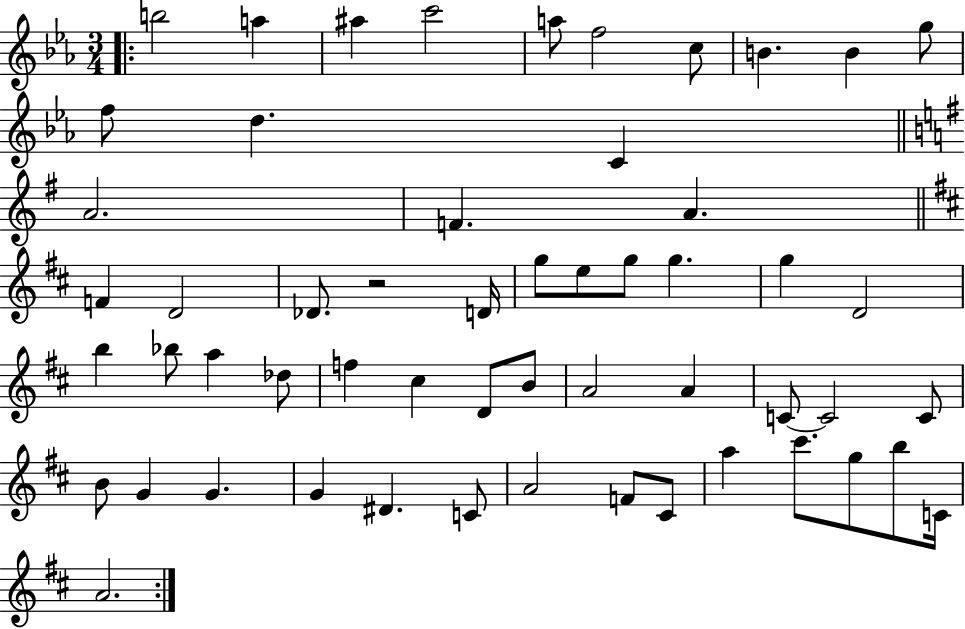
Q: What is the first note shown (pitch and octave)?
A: B5